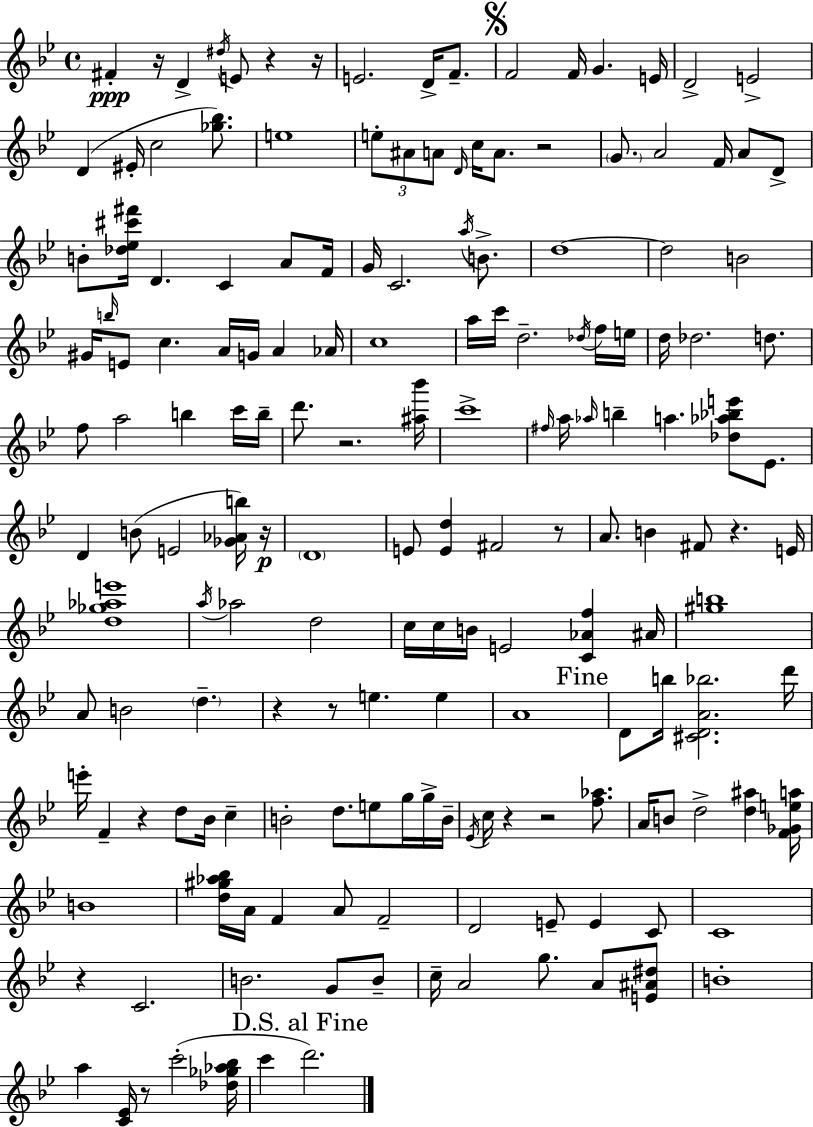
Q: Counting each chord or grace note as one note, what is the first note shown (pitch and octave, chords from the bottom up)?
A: F#4